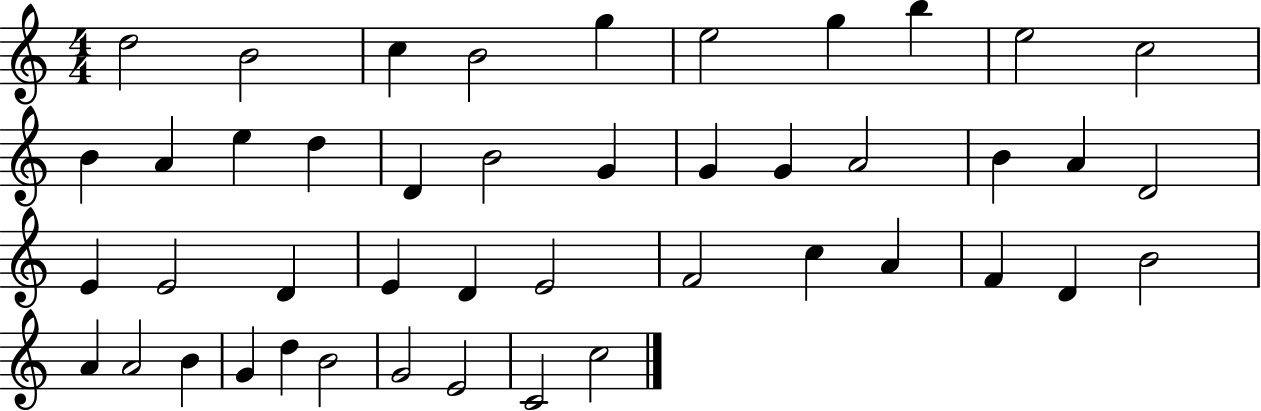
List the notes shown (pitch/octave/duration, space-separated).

D5/h B4/h C5/q B4/h G5/q E5/h G5/q B5/q E5/h C5/h B4/q A4/q E5/q D5/q D4/q B4/h G4/q G4/q G4/q A4/h B4/q A4/q D4/h E4/q E4/h D4/q E4/q D4/q E4/h F4/h C5/q A4/q F4/q D4/q B4/h A4/q A4/h B4/q G4/q D5/q B4/h G4/h E4/h C4/h C5/h